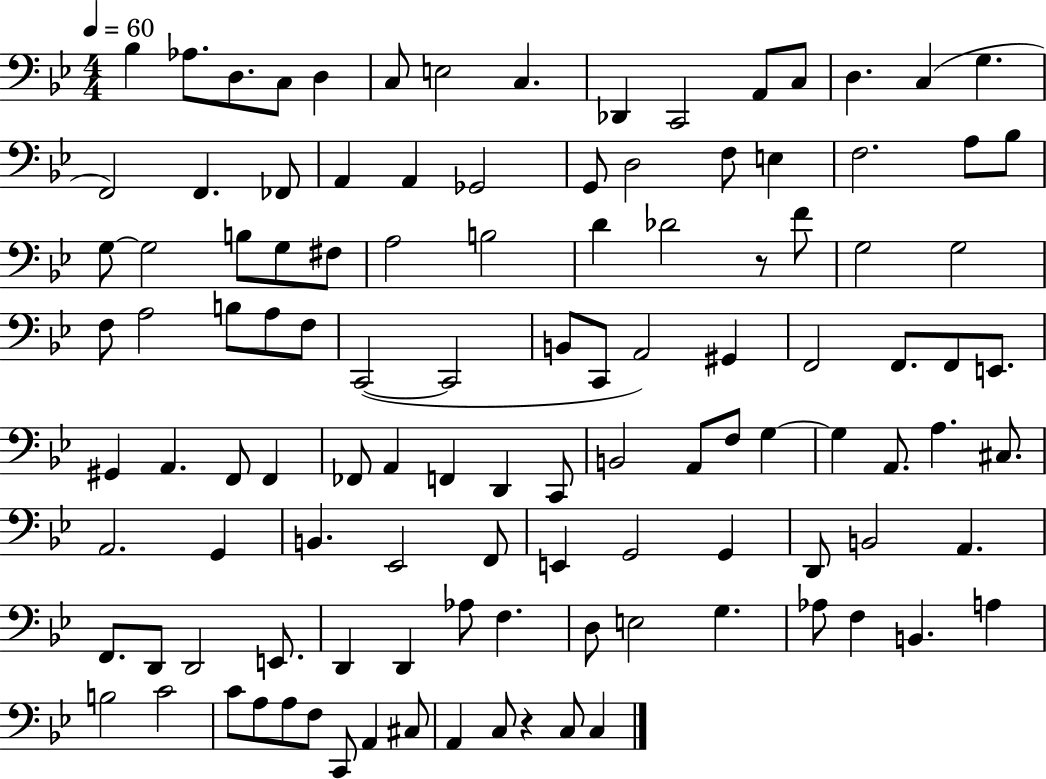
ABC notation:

X:1
T:
M:4/4
L:1/8
Q:1/4=60
K:Bb clef=bass
B,2 _A,3/2 D,3/2 C, D,2 | C, =E,4 C,3 | _D,,2 C,,4 A,, C, | D,3 (C,2 G,3 |
F,,4) F,,3 _F,, | A,,2 A,,2 _G,,4 | G,, D,4 F, =E,2 | F,6 A, B, |
G,- G,4 =B, G, ^F, | A,4 =B,4 | D2 _D4 z F | G,4 G,4 |
F, A,4 =B, A, F, | (C,,4- C,,4 | =B,, C,, A,,4) ^G,,2 | F,,4 F,,3/2 F,, =E,,3/2 |
^G,,2 A,,3 F,, F,,2 | _F,, A,,2 =F,,2 D,,2 C,, | =B,,4 A,, F, G,2- | G,2 A,,3/2 A,3 ^C,3/2 |
A,,6 G,,2 | =B,,3 E,,4 F,, | =E,,2 G,,4 G,,2 | D,, =B,,4 A,,3 |
F,,3/2 D,, D,,4 =E,,3/2 | D,,2 D,,2 _A, F,3 | D, =E,4 G,3 | _A, F,2 =B,,3 =A,2 |
=B,4 C4 | C A, A, F, C,, A,,2 ^C, | A,,2 C, z2 C, C,2 |]